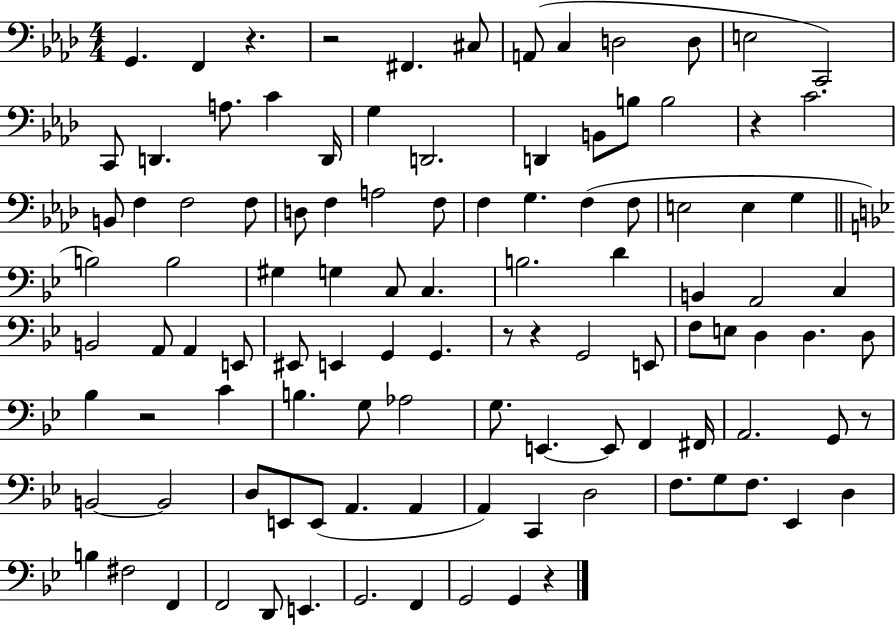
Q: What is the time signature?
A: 4/4